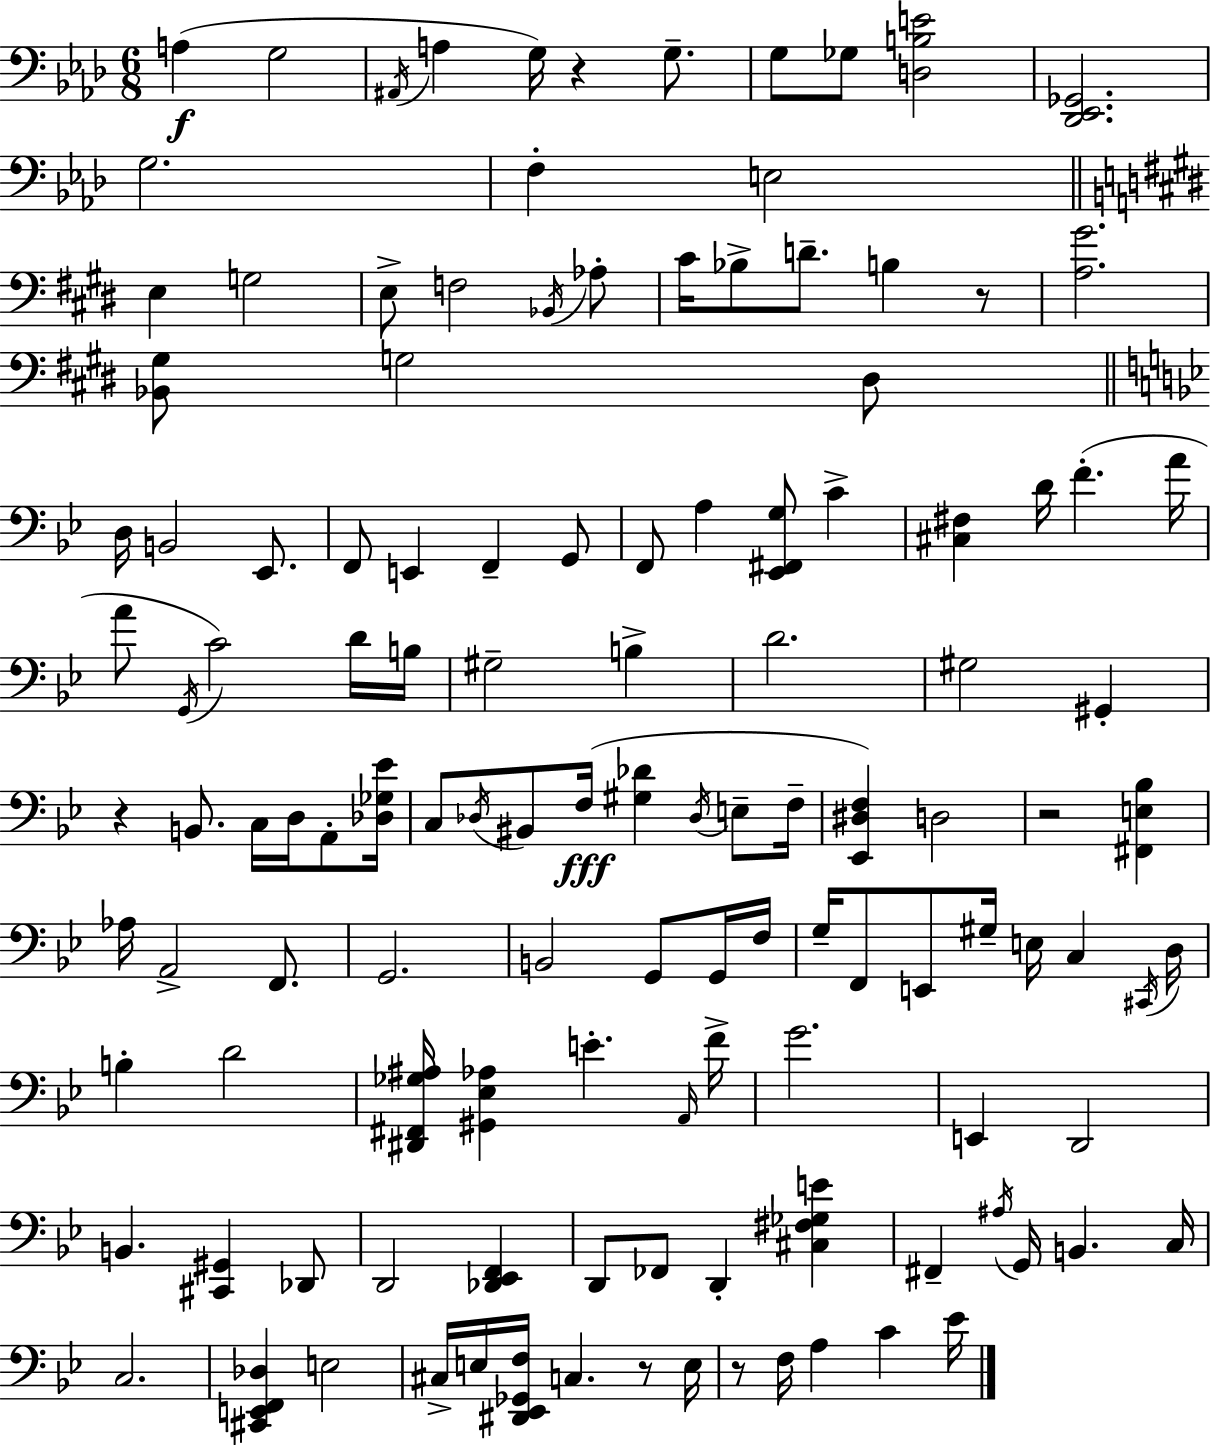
A3/q G3/h {A#2/s} A3/q G3/s R/q G3/e. G3/e Gb3/e [D3,B3,E4]/h [Db2,Eb2,Gb2]/h. G3/h. F3/q E3/h E3/q G3/h E3/e F3/h {Bb2/s} Ab3/e C#4/s Bb3/e D4/e. B3/q R/e [A3,G#4]/h. [Bb2,G#3]/e G3/h D#3/e D3/s B2/h Eb2/e. F2/e E2/q F2/q G2/e F2/e A3/q [Eb2,F#2,G3]/e C4/q [C#3,F#3]/q D4/s F4/q. A4/s A4/e {G2/s} C4/h D4/s B3/s G#3/h B3/q D4/h. G#3/h G#2/q R/q B2/e. C3/s D3/s A2/e [Db3,Gb3,Eb4]/s C3/e {Db3/s} B#2/e F3/s [G#3,Db4]/q {Db3/s} E3/e F3/s [Eb2,D#3,F3]/q D3/h R/h [F#2,E3,Bb3]/q Ab3/s A2/h F2/e. G2/h. B2/h G2/e G2/s F3/s G3/s F2/e E2/e G#3/s E3/s C3/q {C#2/s} D3/s B3/q D4/h [D#2,F#2,Gb3,A#3]/s [G#2,Eb3,Ab3]/q E4/q. {A2/s} F4/s G4/h. E2/q D2/h B2/q. [C#2,G#2]/q Db2/e D2/h [Db2,Eb2,F2]/q D2/e Fb2/e D2/q [C#3,F#3,Gb3,E4]/q F#2/q {A#3/s} G2/s B2/q. C3/s C3/h. [C#2,E2,F2,Db3]/q E3/h C#3/s E3/s [D#2,Eb2,Gb2,F3]/s C3/q. R/e E3/s R/e F3/s A3/q C4/q Eb4/s